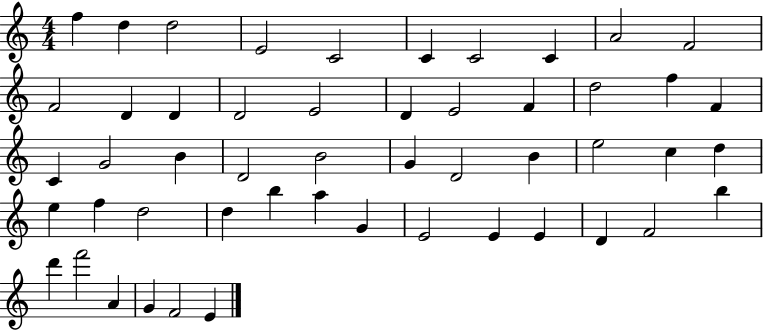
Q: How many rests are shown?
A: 0